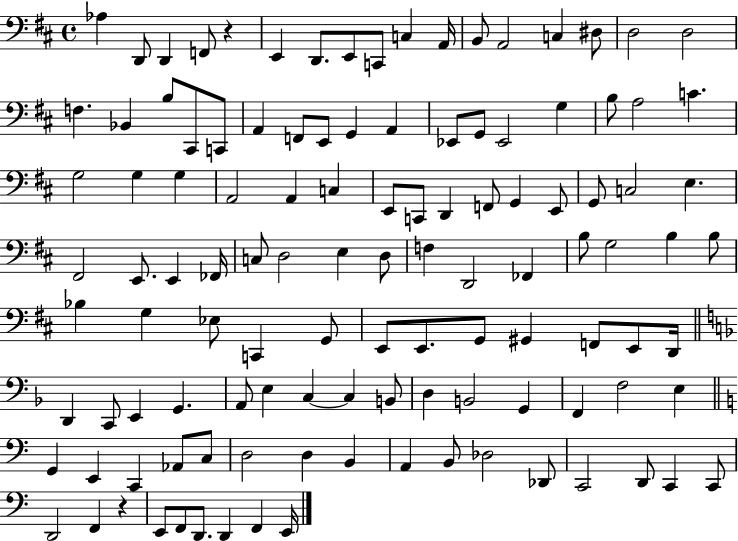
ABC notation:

X:1
T:
M:C
L:1/8
K:D clef=bass
_A,2 D,, D,,2 =F,, z2 | E,,2 D,,3/2 E,, =C,, =C,2 A,,/2 | B,, A,,4 =C,2 ^D, | D,4 D,4 |
=F,3 _B,,2 =B, C,, =C,, | A,,2 =F,, E,, G,,2 A,,2 | _E,, G,, _E,,4 G,2 | B, A,4 =C3 |
G,4 G,2 G,2 | A,,4 A,,2 =C,2 | E,, =C,, D,,2 =F,, G,,2 E,, | G,, =C,4 E,3 |
F,,4 E,,3/2 E,,2 _F,,/2 | =C, D,4 E,2 D, | =F,2 D,,4 _F,,2 | B, G,4 B,2 B, |
_B,2 G,2 _E, =C,,2 G,, | E,, E,,3/2 G,, ^G,,2 =F,, E,, D,,/2 ||
K:Dm clef=bass
D,,2 C,, E,,2 G,,3 | A,, E,2 C,2- C,2 =B,, | D,2 =B,,4 G,,2 | F,,2 F,4 E,2 ||
K:C clef=bass
G,,2 E,,2 C,,2 _A,, C, | D,4 D,2 B,,2 | A,,2 B,, _D,4 _D,, | C,,4 D,, C,,2 C,, |
D,,4 F,,2 z2 | E,, F,, D,,3/2 D,,2 F,,2 E,,/2 |]